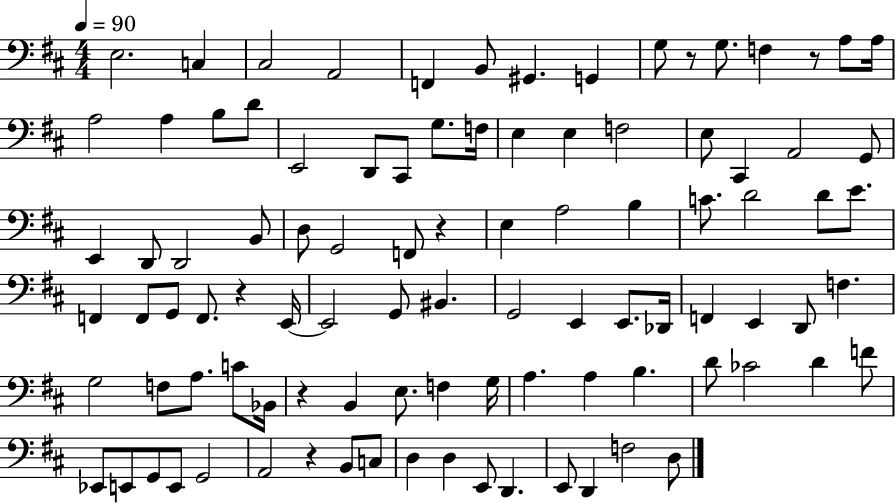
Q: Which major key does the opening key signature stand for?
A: D major